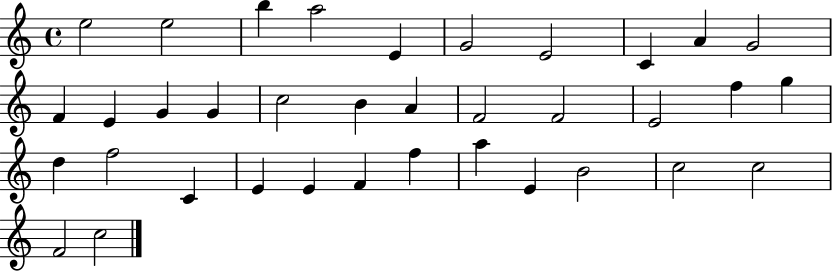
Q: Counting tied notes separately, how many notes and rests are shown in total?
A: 36